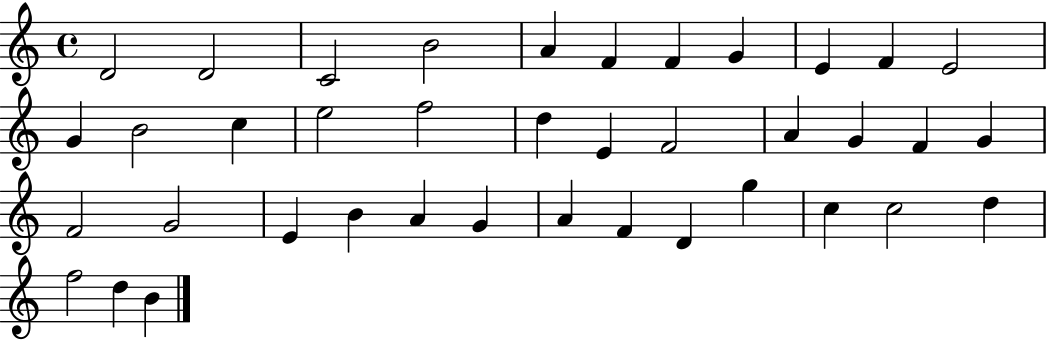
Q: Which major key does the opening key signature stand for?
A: C major